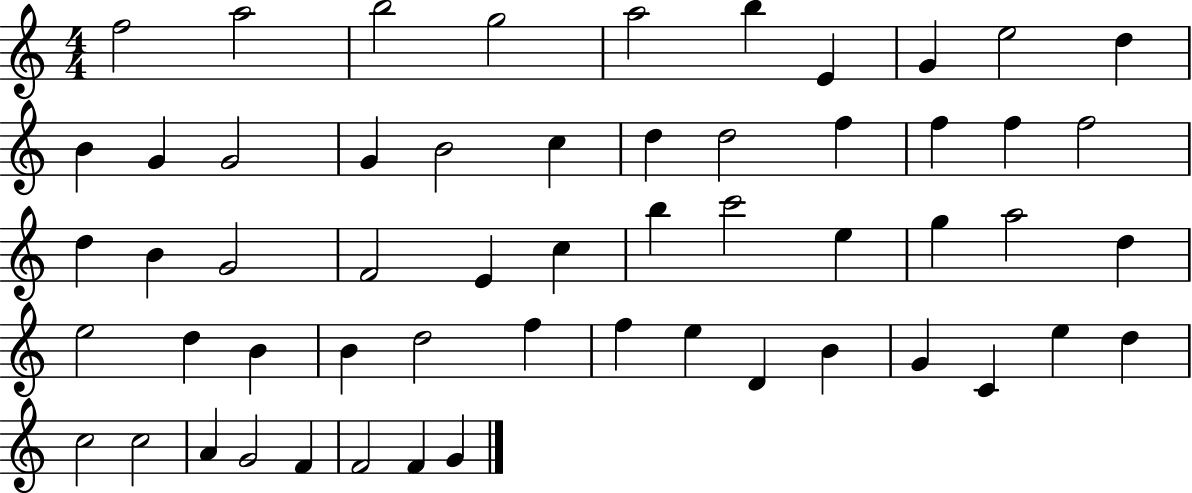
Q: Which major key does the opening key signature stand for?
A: C major